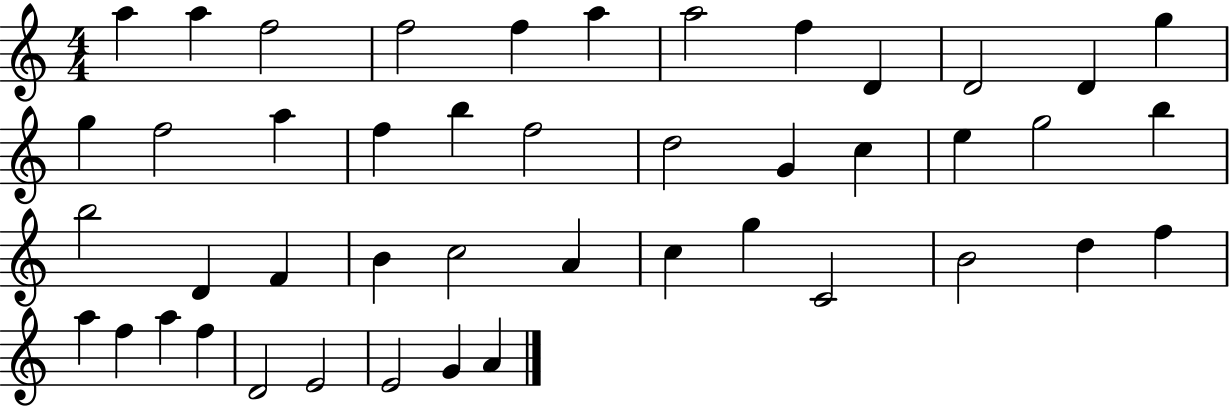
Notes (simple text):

A5/q A5/q F5/h F5/h F5/q A5/q A5/h F5/q D4/q D4/h D4/q G5/q G5/q F5/h A5/q F5/q B5/q F5/h D5/h G4/q C5/q E5/q G5/h B5/q B5/h D4/q F4/q B4/q C5/h A4/q C5/q G5/q C4/h B4/h D5/q F5/q A5/q F5/q A5/q F5/q D4/h E4/h E4/h G4/q A4/q